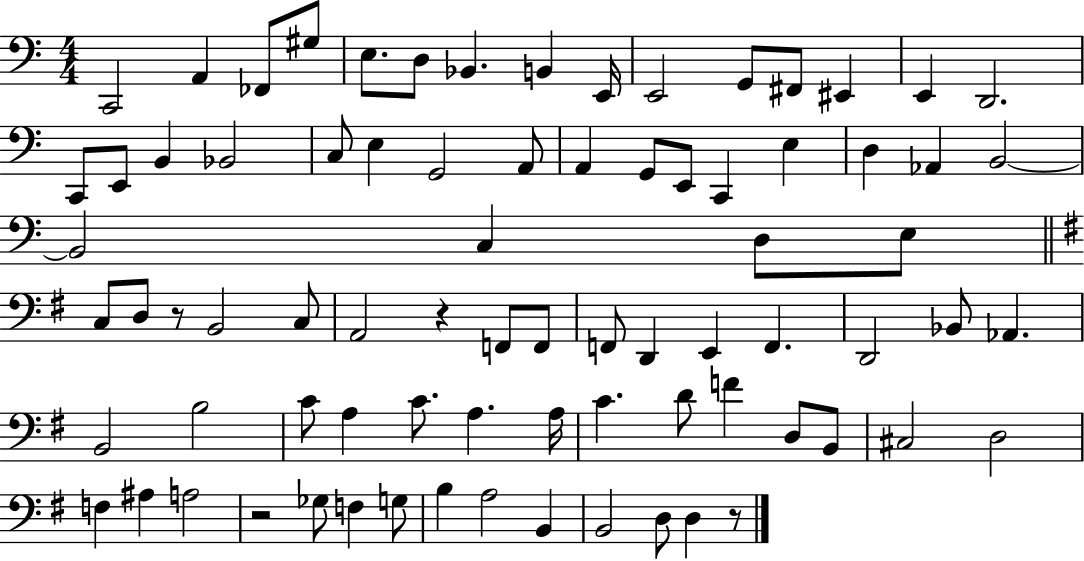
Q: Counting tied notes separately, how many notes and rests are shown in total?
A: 79